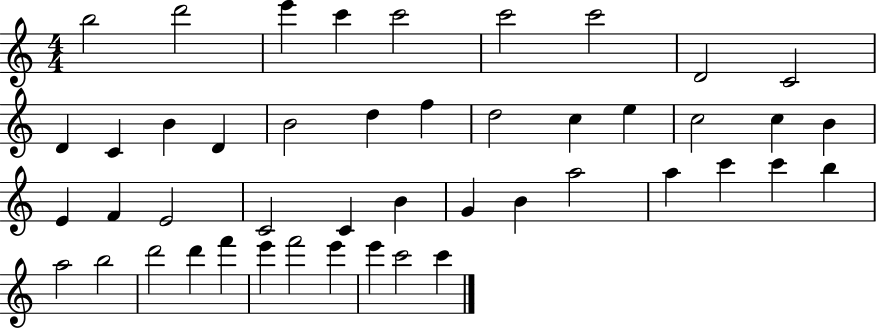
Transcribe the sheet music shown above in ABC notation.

X:1
T:
M:4/4
L:1/8
K:C
b4 d'4 | e'2 c'2 c'4 | c'4 c'4 | D4 C4 |
D2 C2 B2 D2 | B4 d2 f2 | d4 c2 e2 | c4 c2 B2 |
E2 F2 E4 | C4 C2 B2 | G2 B2 a4 | a2 c'2 c'2 b2 |
a4 b4 | d'4 d'2 f'2 | e'2 f'4 e'2 | e'2 c'4 c'2 |]